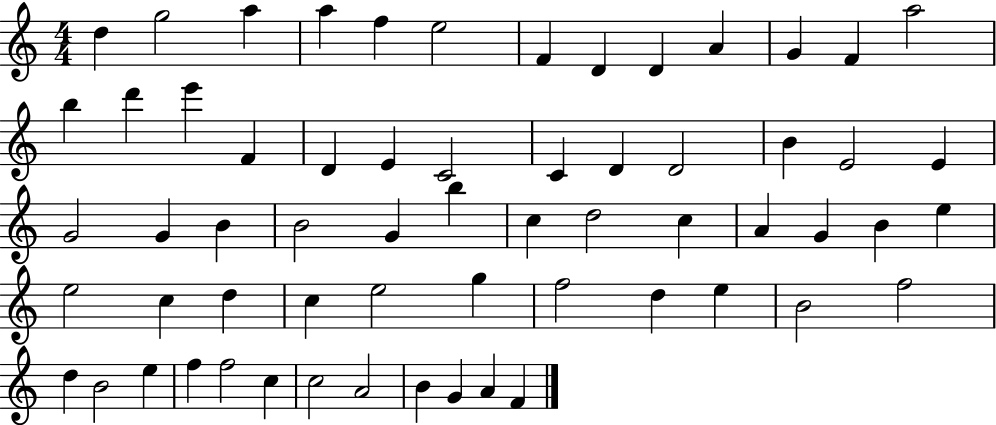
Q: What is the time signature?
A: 4/4